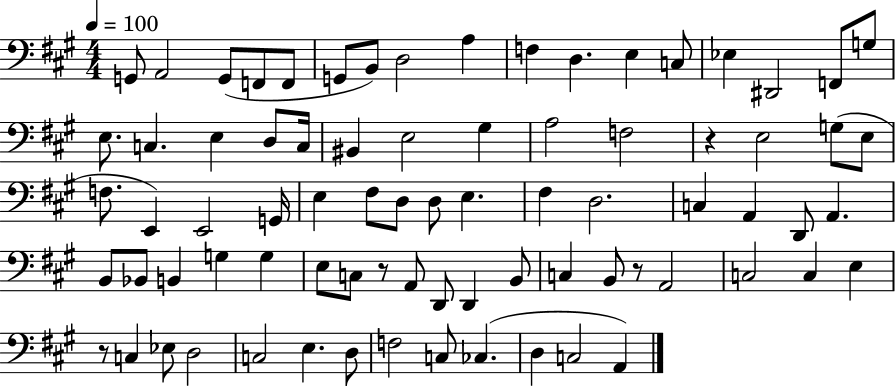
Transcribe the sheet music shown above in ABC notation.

X:1
T:
M:4/4
L:1/8
Q:1/4=100
K:A clef=bass
=G,, A,,4 (=G,, =F,, =F,, | =G,, B,,) D,4 A,2 | =F,2 D,3 E,2 =C, | _E,2 ^D,,4 =F,, =G, |
E,3/2 =C,3 E,2 D, =C,/2 | ^B,,2 E,4 G,2 | A,4 =F,4 | z2 E,4 (=G, E, |
=F,3/2 E,,2) E,,4 =G,,/2 | E,2 F, D, D, E,3 | F,2 D,6 | =C,2 A,,2 D,, A,,3 |
B,, _B,, =B,,2 =G,2 =G,2 | E, =C, z A,, D,, D,,2 B,, | =C,2 B,, z A,,4 | =C,4 =C,2 E,2 |
z =C,2 _E, D,4 | =C,4 E,3 D, | =F,4 =C, (_C,3 | D,2 =C,4 A,,2) |]